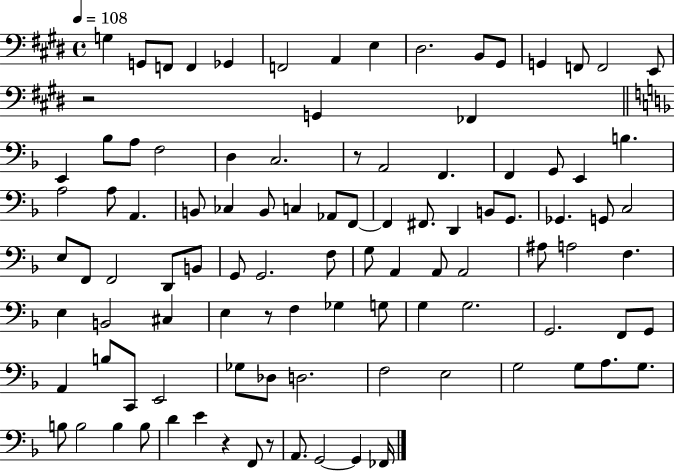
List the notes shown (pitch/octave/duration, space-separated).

G3/q G2/e F2/e F2/q Gb2/q F2/h A2/q E3/q D#3/h. B2/e G#2/e G2/q F2/e F2/h E2/e R/h G2/q Fb2/q E2/q Bb3/e A3/e F3/h D3/q C3/h. R/e A2/h F2/q. F2/q G2/e E2/q B3/q. A3/h A3/e A2/q. B2/e Cb3/q B2/e C3/q Ab2/e F2/e F2/q F#2/e. D2/q B2/e G2/e. Gb2/q. G2/e C3/h E3/e F2/e F2/h D2/e B2/e G2/e G2/h. F3/e G3/e A2/q A2/e A2/h A#3/e A3/h F3/q. E3/q B2/h C#3/q E3/q R/e F3/q Gb3/q G3/e G3/q G3/h. G2/h. F2/e G2/e A2/q B3/e C2/e E2/h Gb3/e Db3/e D3/h. F3/h E3/h G3/h G3/e A3/e. G3/e. B3/e B3/h B3/q B3/e D4/q E4/q R/q F2/e R/e A2/e. G2/h G2/q Fb2/s